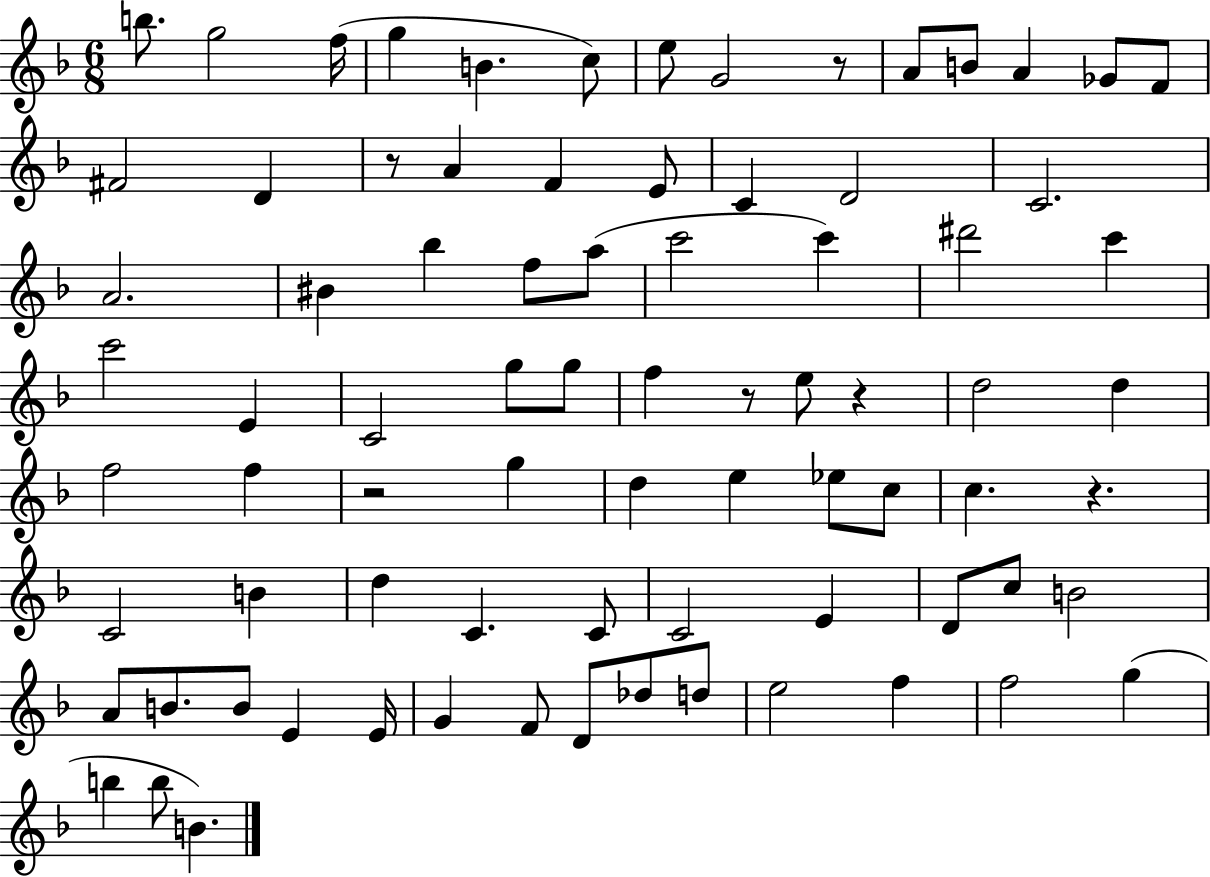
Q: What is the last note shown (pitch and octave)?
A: B4